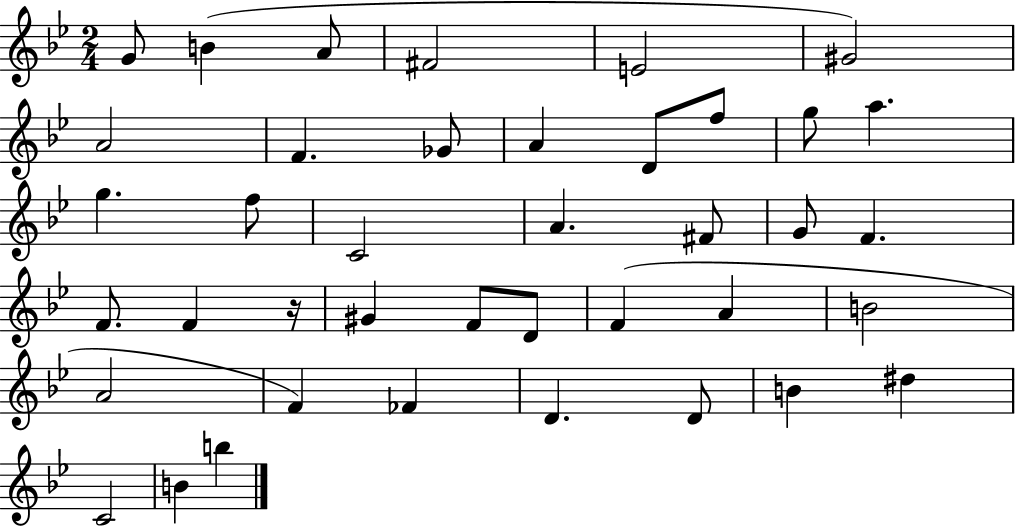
{
  \clef treble
  \numericTimeSignature
  \time 2/4
  \key bes \major
  g'8 b'4( a'8 | fis'2 | e'2 | gis'2) | \break a'2 | f'4. ges'8 | a'4 d'8 f''8 | g''8 a''4. | \break g''4. f''8 | c'2 | a'4. fis'8 | g'8 f'4. | \break f'8. f'4 r16 | gis'4 f'8 d'8 | f'4( a'4 | b'2 | \break a'2 | f'4) fes'4 | d'4. d'8 | b'4 dis''4 | \break c'2 | b'4 b''4 | \bar "|."
}